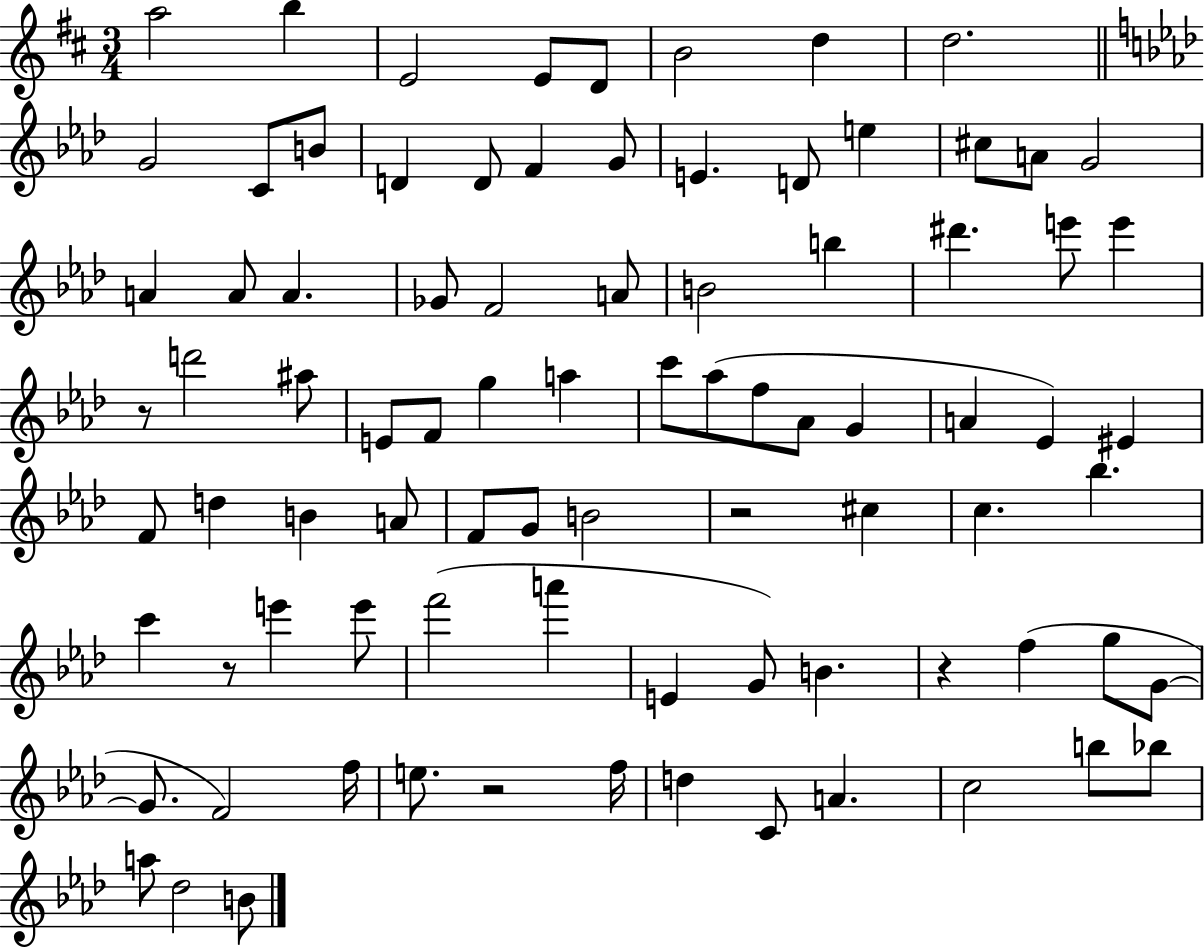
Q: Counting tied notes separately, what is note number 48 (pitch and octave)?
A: D5